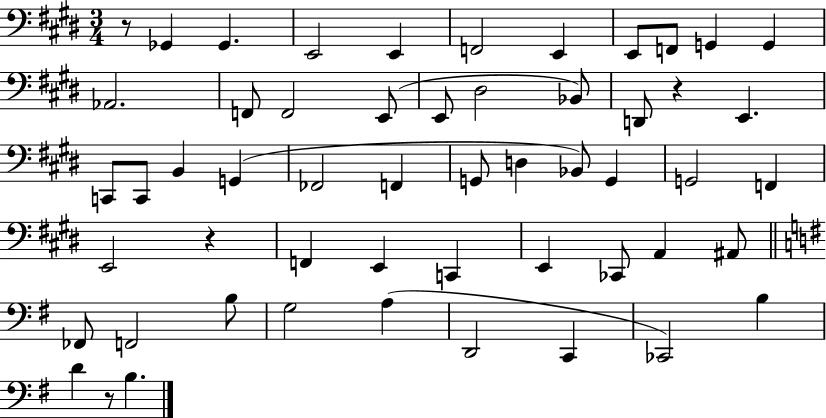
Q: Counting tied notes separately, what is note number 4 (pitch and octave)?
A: E2